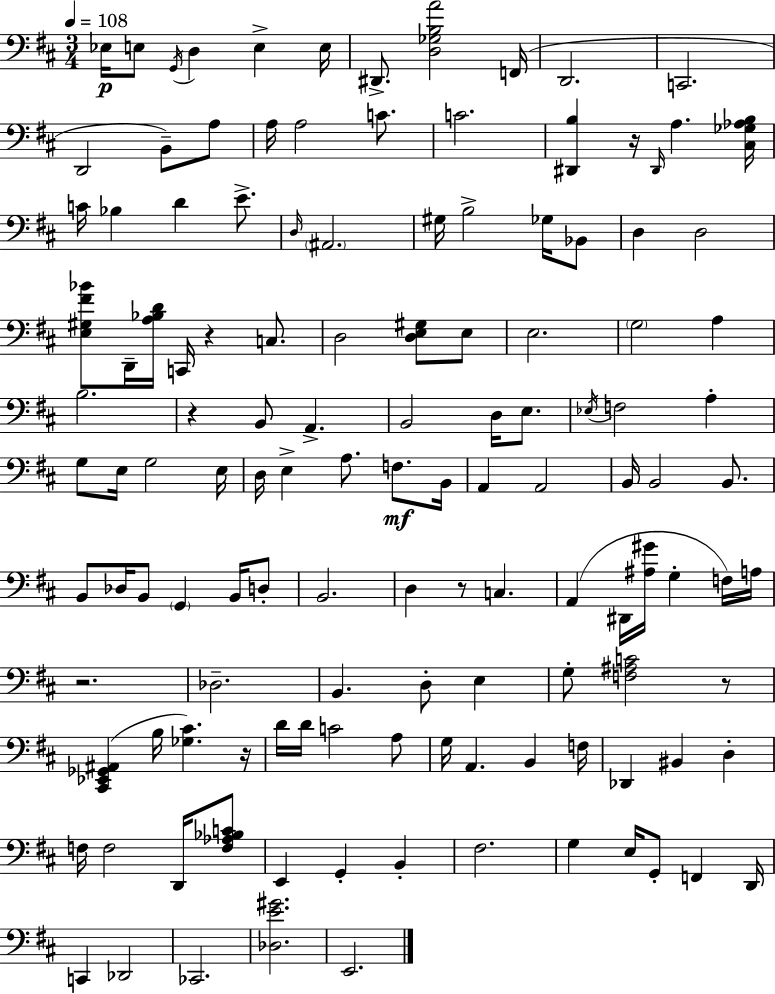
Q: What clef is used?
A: bass